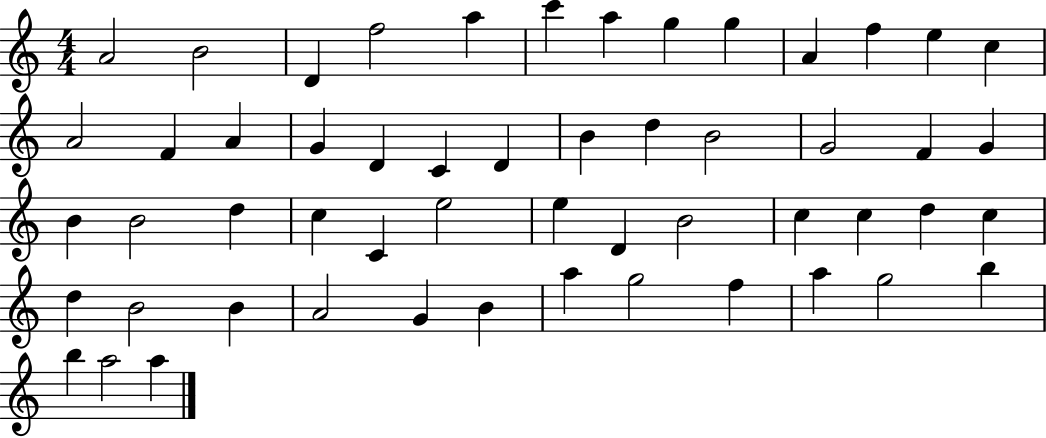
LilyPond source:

{
  \clef treble
  \numericTimeSignature
  \time 4/4
  \key c \major
  a'2 b'2 | d'4 f''2 a''4 | c'''4 a''4 g''4 g''4 | a'4 f''4 e''4 c''4 | \break a'2 f'4 a'4 | g'4 d'4 c'4 d'4 | b'4 d''4 b'2 | g'2 f'4 g'4 | \break b'4 b'2 d''4 | c''4 c'4 e''2 | e''4 d'4 b'2 | c''4 c''4 d''4 c''4 | \break d''4 b'2 b'4 | a'2 g'4 b'4 | a''4 g''2 f''4 | a''4 g''2 b''4 | \break b''4 a''2 a''4 | \bar "|."
}